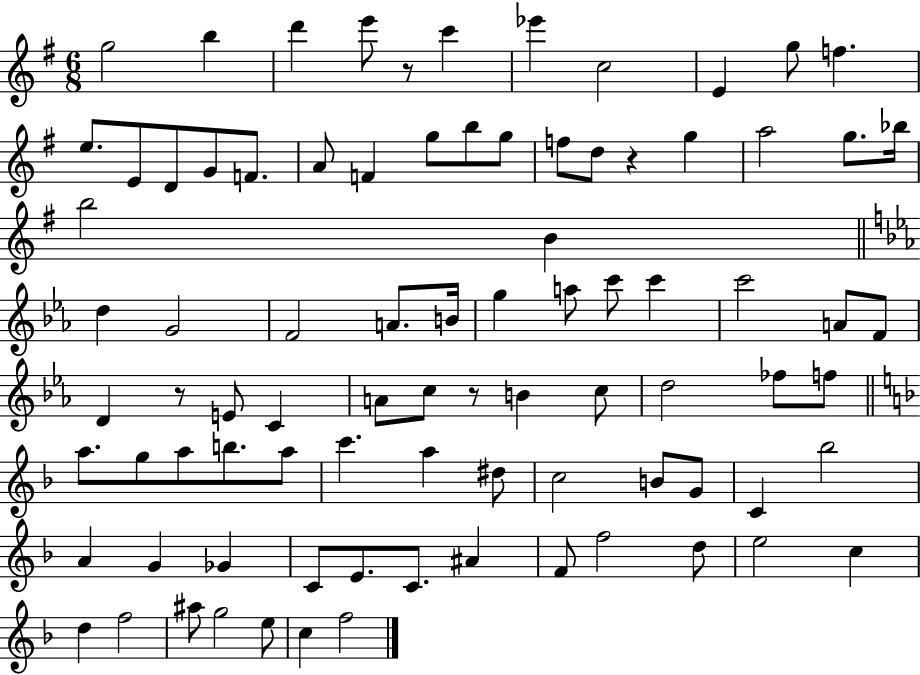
{
  \clef treble
  \numericTimeSignature
  \time 6/8
  \key g \major
  g''2 b''4 | d'''4 e'''8 r8 c'''4 | ees'''4 c''2 | e'4 g''8 f''4. | \break e''8. e'8 d'8 g'8 f'8. | a'8 f'4 g''8 b''8 g''8 | f''8 d''8 r4 g''4 | a''2 g''8. bes''16 | \break b''2 b'4 | \bar "||" \break \key ees \major d''4 g'2 | f'2 a'8. b'16 | g''4 a''8 c'''8 c'''4 | c'''2 a'8 f'8 | \break d'4 r8 e'8 c'4 | a'8 c''8 r8 b'4 c''8 | d''2 fes''8 f''8 | \bar "||" \break \key f \major a''8. g''8 a''8 b''8. a''8 | c'''4. a''4 dis''8 | c''2 b'8 g'8 | c'4 bes''2 | \break a'4 g'4 ges'4 | c'8 e'8. c'8. ais'4 | f'8 f''2 d''8 | e''2 c''4 | \break d''4 f''2 | ais''8 g''2 e''8 | c''4 f''2 | \bar "|."
}